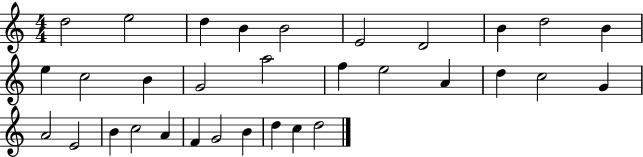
{
  \clef treble
  \numericTimeSignature
  \time 4/4
  \key c \major
  d''2 e''2 | d''4 b'4 b'2 | e'2 d'2 | b'4 d''2 b'4 | \break e''4 c''2 b'4 | g'2 a''2 | f''4 e''2 a'4 | d''4 c''2 g'4 | \break a'2 e'2 | b'4 c''2 a'4 | f'4 g'2 b'4 | d''4 c''4 d''2 | \break \bar "|."
}